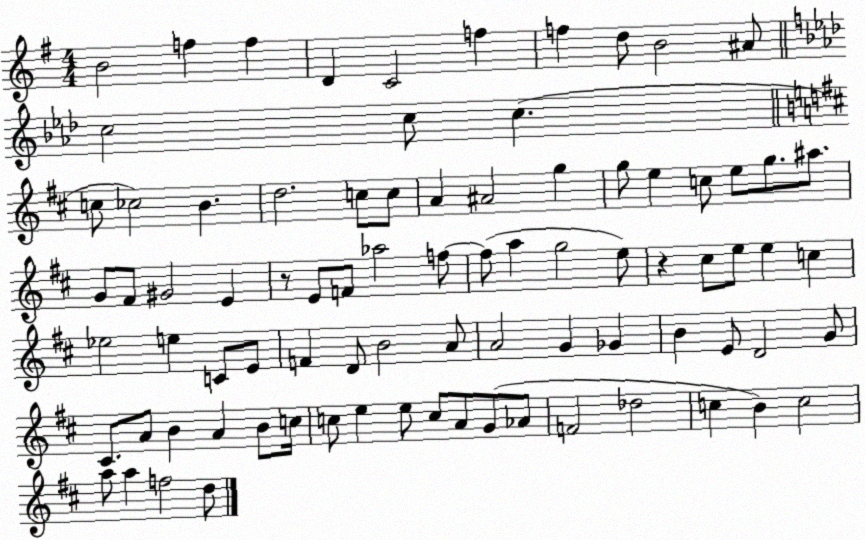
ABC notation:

X:1
T:
M:4/4
L:1/8
K:G
B4 =f2 =f2 | D2 C4 =f2 | =f2 d B4 ^A ||
K:Fm
c4 c (c3 ||
K:Bm
=c _c4) B3 | d6 =c =c | A2 ^A4 g2 | g e2 =c e g3/2 ^a3/2 |
G F ^G4 E2 | z E =F _a4 =f- | (=f a2 g4 e) | z2 c e e2 =c2 |
_e4 =e2 =C =E | =F2 D B4 A | A4 G2 _G2 | B2 E D4 G |
C3/2 A B2 A2 B =c/2 | =c e2 e =c A (G _A | =F4 _d4 | =c2 B2) =c4 |
a a2 =f4 d |]